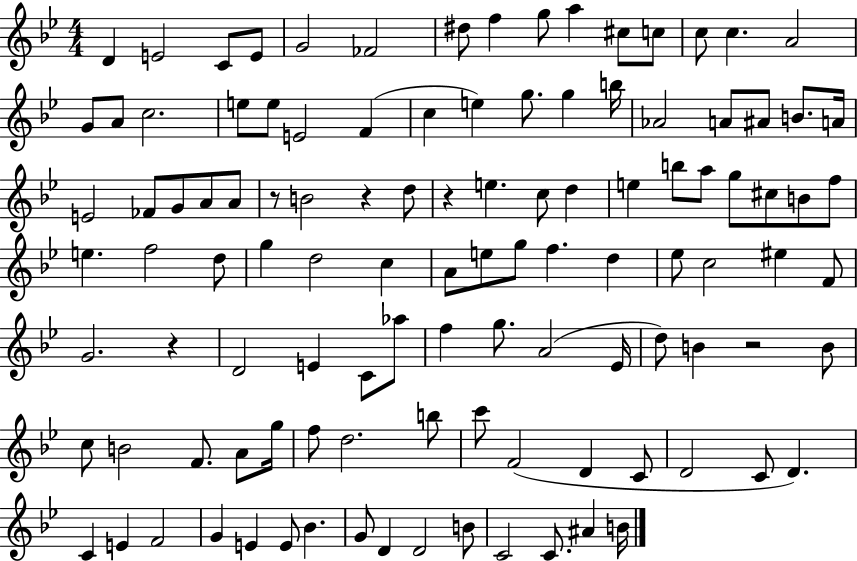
D4/q E4/h C4/e E4/e G4/h Fb4/h D#5/e F5/q G5/e A5/q C#5/e C5/e C5/e C5/q. A4/h G4/e A4/e C5/h. E5/e E5/e E4/h F4/q C5/q E5/q G5/e. G5/q B5/s Ab4/h A4/e A#4/e B4/e. A4/s E4/h Fb4/e G4/e A4/e A4/e R/e B4/h R/q D5/e R/q E5/q. C5/e D5/q E5/q B5/e A5/e G5/e C#5/e B4/e F5/e E5/q. F5/h D5/e G5/q D5/h C5/q A4/e E5/e G5/e F5/q. D5/q Eb5/e C5/h E#5/q F4/e G4/h. R/q D4/h E4/q C4/e Ab5/e F5/q G5/e. A4/h Eb4/s D5/e B4/q R/h B4/e C5/e B4/h F4/e. A4/e G5/s F5/e D5/h. B5/e C6/e F4/h D4/q C4/e D4/h C4/e D4/q. C4/q E4/q F4/h G4/q E4/q E4/e Bb4/q. G4/e D4/q D4/h B4/e C4/h C4/e. A#4/q B4/s